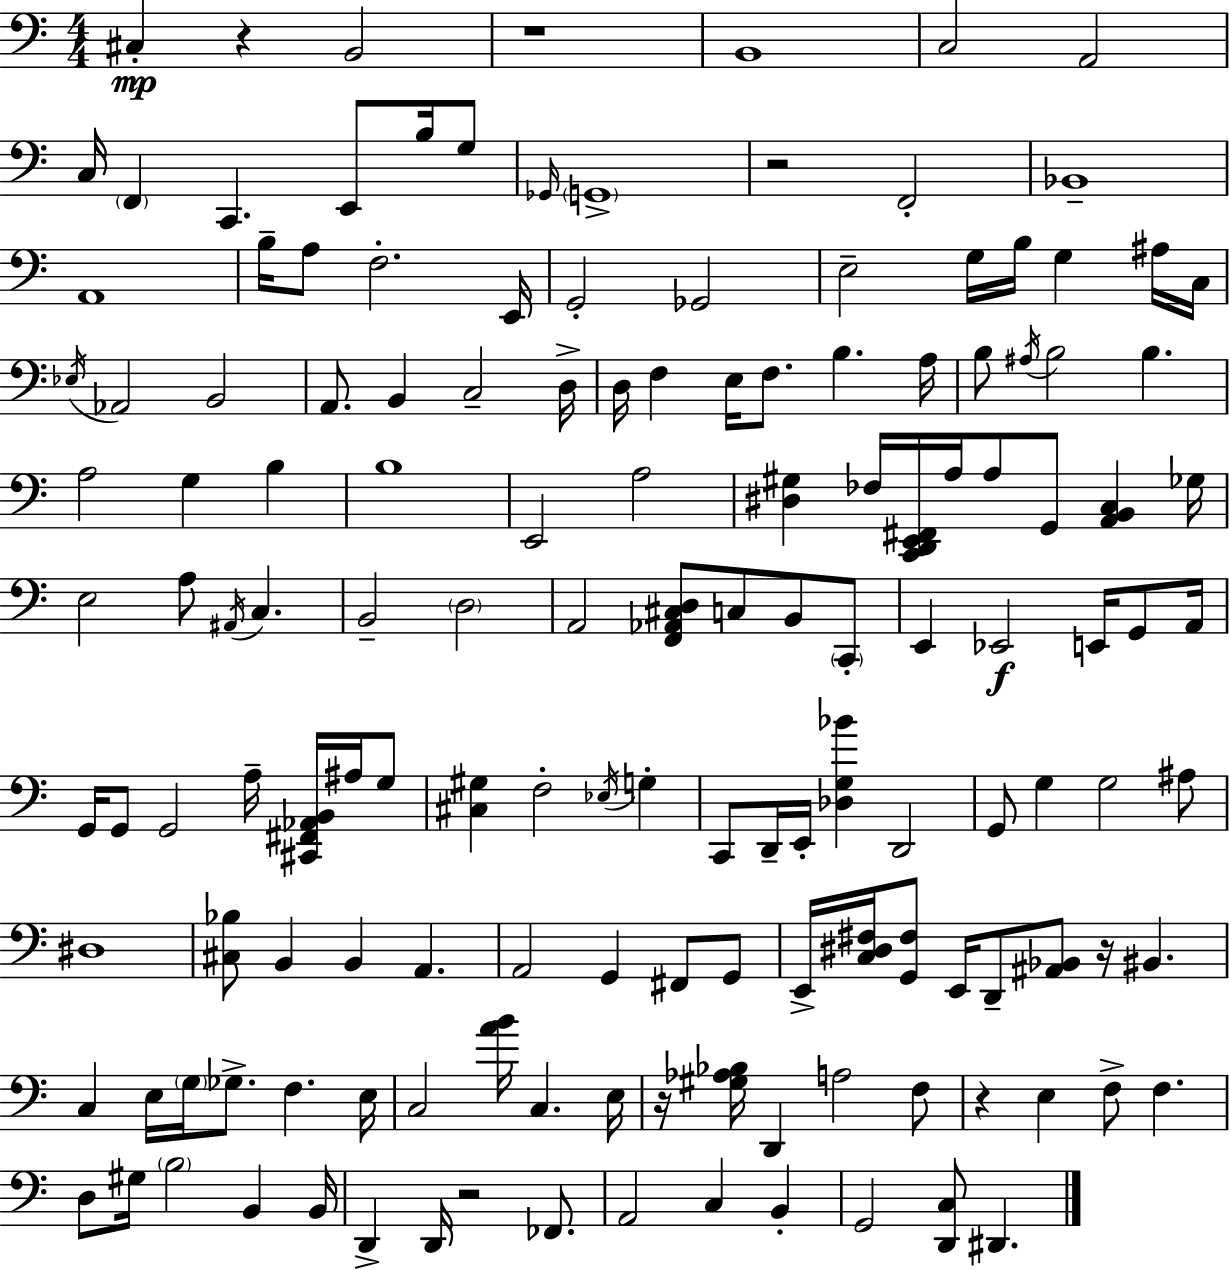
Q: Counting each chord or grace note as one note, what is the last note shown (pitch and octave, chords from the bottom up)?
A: D#2